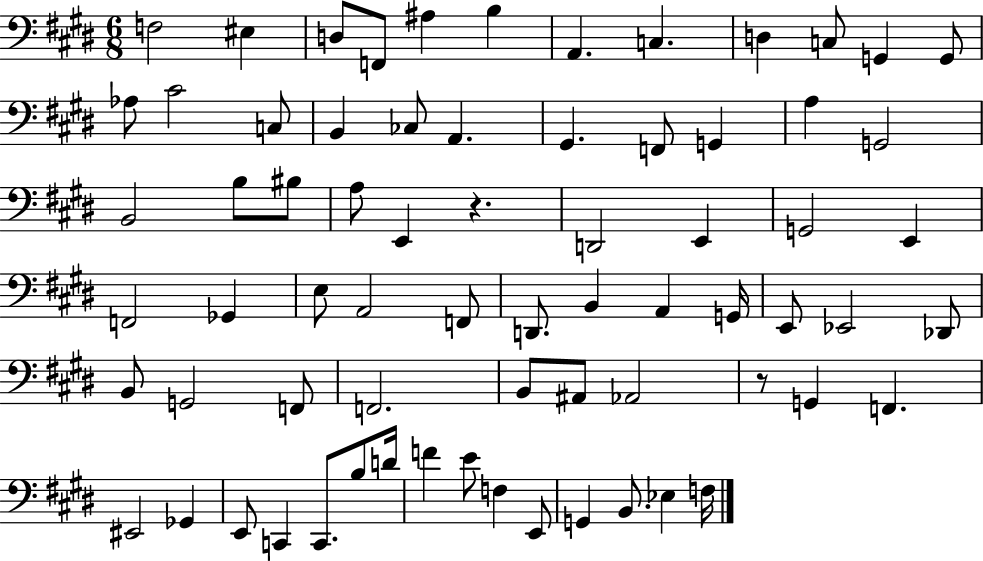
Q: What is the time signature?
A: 6/8